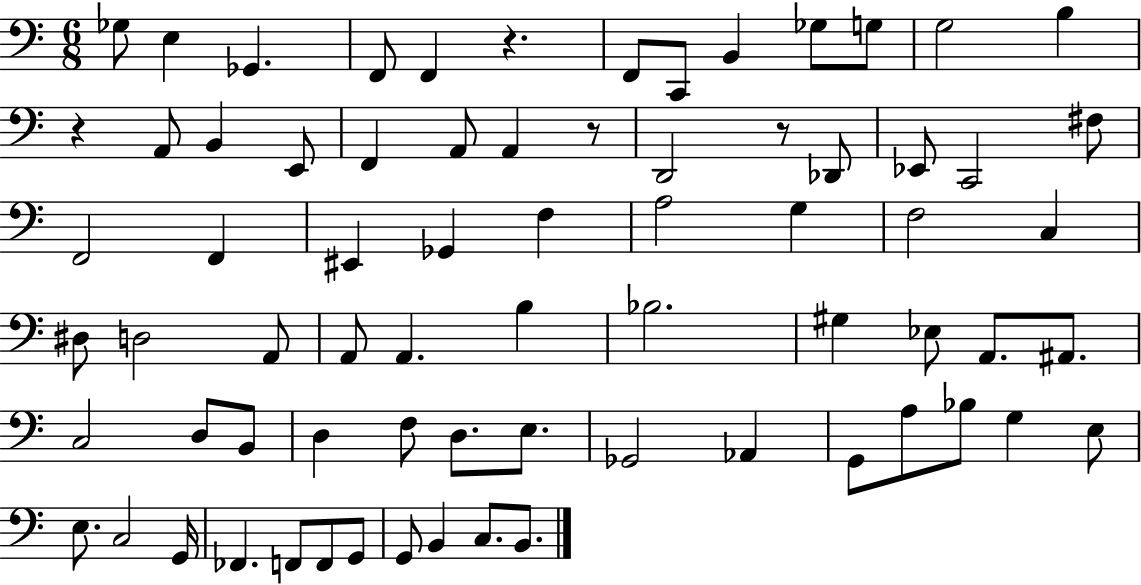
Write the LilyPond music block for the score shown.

{
  \clef bass
  \numericTimeSignature
  \time 6/8
  \key c \major
  ges8 e4 ges,4. | f,8 f,4 r4. | f,8 c,8 b,4 ges8 g8 | g2 b4 | \break r4 a,8 b,4 e,8 | f,4 a,8 a,4 r8 | d,2 r8 des,8 | ees,8 c,2 fis8 | \break f,2 f,4 | eis,4 ges,4 f4 | a2 g4 | f2 c4 | \break dis8 d2 a,8 | a,8 a,4. b4 | bes2. | gis4 ees8 a,8. ais,8. | \break c2 d8 b,8 | d4 f8 d8. e8. | ges,2 aes,4 | g,8 a8 bes8 g4 e8 | \break e8. c2 g,16 | fes,4. f,8 f,8 g,8 | g,8 b,4 c8. b,8. | \bar "|."
}